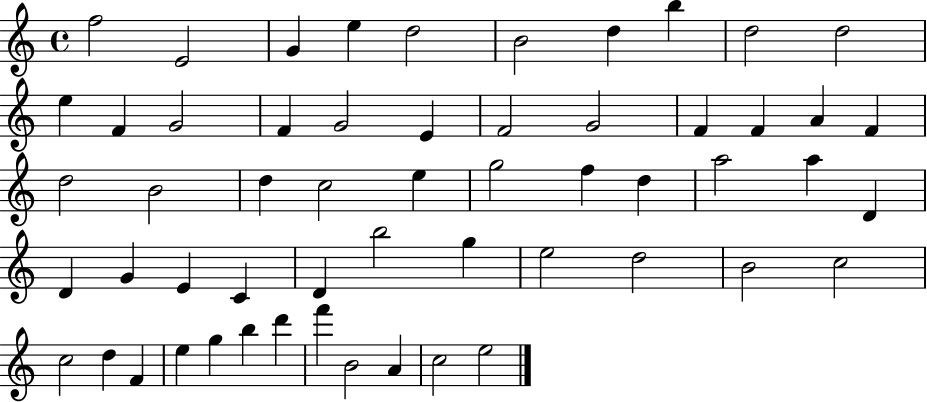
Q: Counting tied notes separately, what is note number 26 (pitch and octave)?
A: C5